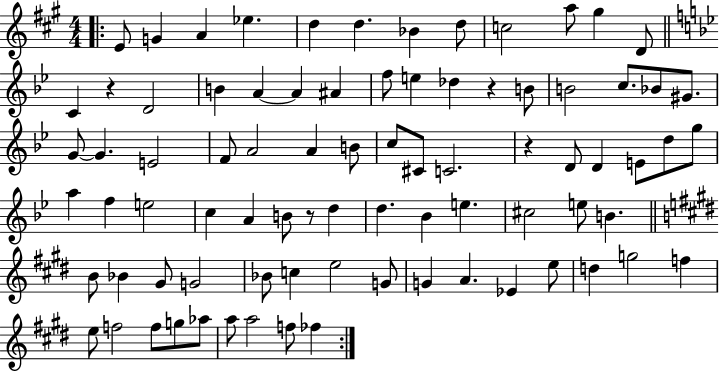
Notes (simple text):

E4/e G4/q A4/q Eb5/q. D5/q D5/q. Bb4/q D5/e C5/h A5/e G#5/q D4/e C4/q R/q D4/h B4/q A4/q A4/q A#4/q F5/e E5/q Db5/q R/q B4/e B4/h C5/e. Bb4/e G#4/e. G4/e G4/q. E4/h F4/e A4/h A4/q B4/e C5/e C#4/e C4/h. R/q D4/e D4/q E4/e D5/e G5/e A5/q F5/q E5/h C5/q A4/q B4/e R/e D5/q D5/q. Bb4/q E5/q. C#5/h E5/e B4/q. B4/e Bb4/q G#4/e G4/h Bb4/e C5/q E5/h G4/e G4/q A4/q. Eb4/q E5/e D5/q G5/h F5/q E5/e F5/h F5/e G5/e Ab5/e A5/e A5/h F5/e Fb5/q